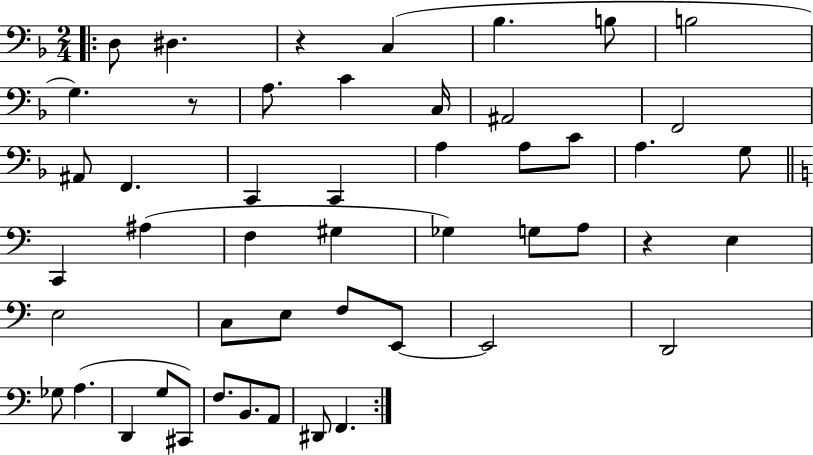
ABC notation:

X:1
T:
M:2/4
L:1/8
K:F clef=bass
|: D, ^D,3 | z2 (C,2 | B,3 =B, | =B,4 |
G,3) z | A,3/2 C2 C,/2 | ^A,,4 | F,,4 |
^A,, F,,3 | C,,2 C,,2 | A,2 A, C | A,3 G, ||
K:C clef=bass
C,,2 (^A,2 | F,2 ^G,2 | _G,2) =G, A, | z2 E,2 |
E,4 | C, E, F, E,,- | E,,4 | D,,4 |
_G, (A,3 | D,,2 G, ^C,,) | F,3/2 B,,3/2 A,, | ^D,, F,,3 :|